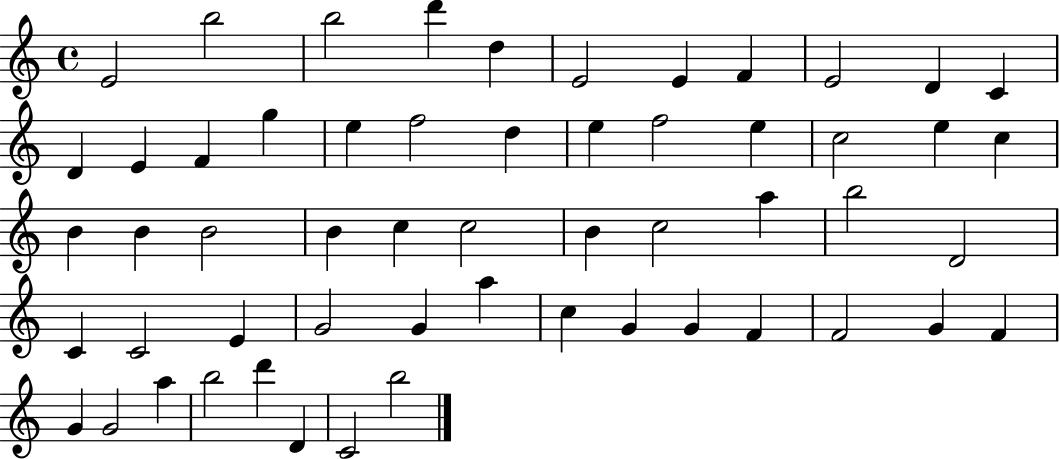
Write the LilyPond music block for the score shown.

{
  \clef treble
  \time 4/4
  \defaultTimeSignature
  \key c \major
  e'2 b''2 | b''2 d'''4 d''4 | e'2 e'4 f'4 | e'2 d'4 c'4 | \break d'4 e'4 f'4 g''4 | e''4 f''2 d''4 | e''4 f''2 e''4 | c''2 e''4 c''4 | \break b'4 b'4 b'2 | b'4 c''4 c''2 | b'4 c''2 a''4 | b''2 d'2 | \break c'4 c'2 e'4 | g'2 g'4 a''4 | c''4 g'4 g'4 f'4 | f'2 g'4 f'4 | \break g'4 g'2 a''4 | b''2 d'''4 d'4 | c'2 b''2 | \bar "|."
}